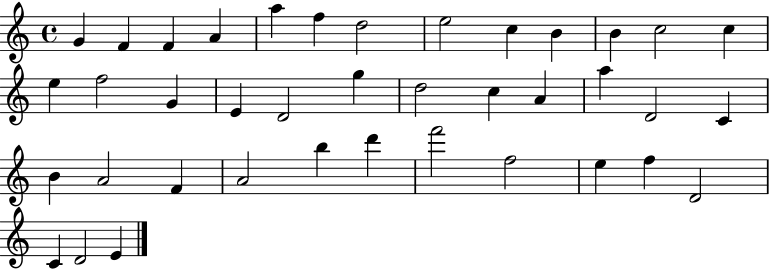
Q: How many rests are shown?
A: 0